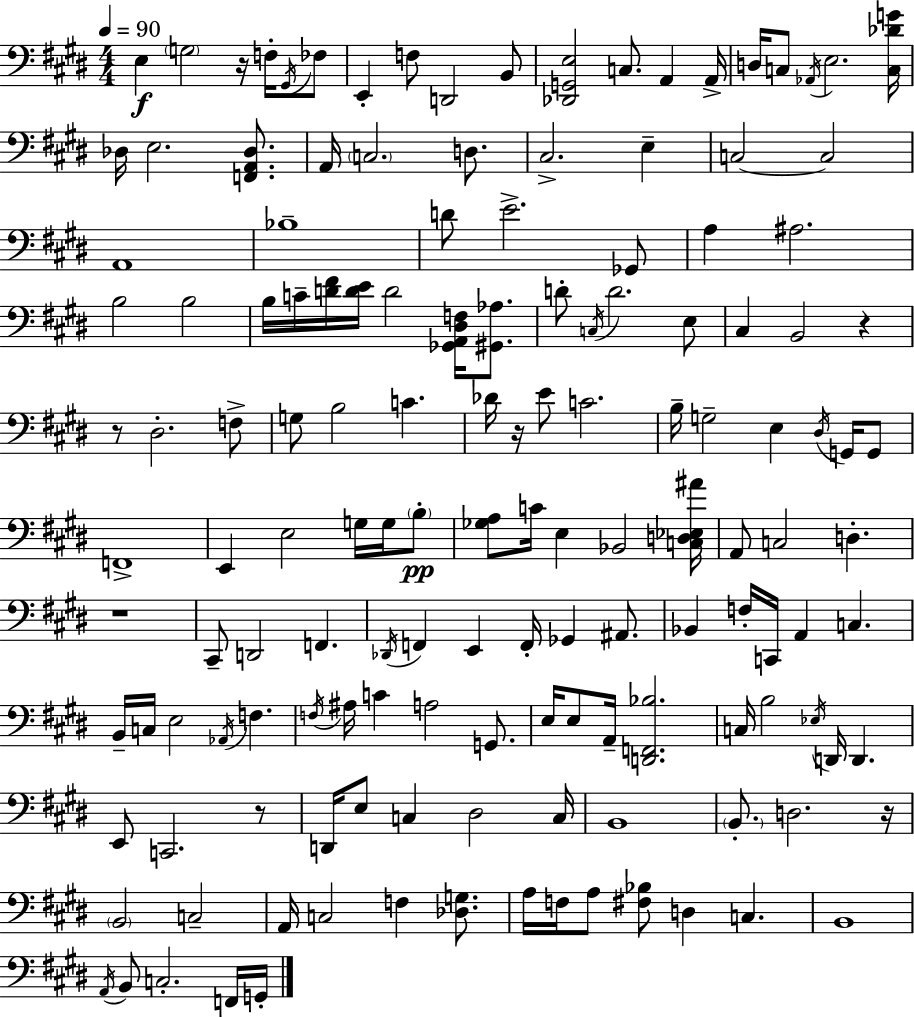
X:1
T:
M:4/4
L:1/8
Q:1/4=90
K:E clef=bass
!f!E,2 =G,4 z/2 .=F,/2 {/^G,,/2} _F, | .E,,2 =F, =D,,4 B,, | [_D,,=G,,E,]4 =C,3/2 A,,2 !accent!A,,/2 | =D,/2 =C, {/_A,,/2} E,6 [=C,_D=G]/2 |
_D,/2 E,6 [=F,,A,,_D,]3/2 | A,,/2 =C,6 =D,3/2 | !accent!C,6 !tenuto!E,2 | =C,4- =C,4 |
A,,8 | !tenuto!_B,8 | =D !accent!E6 _G,, | A,2 ^A,6 |
B,4 B,4 | B,/2 !tenuto!=C/2 [=DF]/2 [=DE]/2 =D4 [_G,,A,,^D,=F,]/2 [^G,,_A,]3/2 | .=D {/=C,/2} =D6 E, | C,2 B,,4 z2 |
z .D,6 !accent!=F, | =G, B,4 =C3 | _D/2 z/2 E =C6 | !tenuto!B,/2 !tenuto!=G,4 E,2 {/D,/2} =G,,/2 =G,, |
!accent!=F,,8 | E,,2 E,4 =G,/2 =G,/2 !pp!.B, | [_G,A,] =C/2 E,2 _B,,4 [=C,=D,_E,^A]/2 | A,, =C,4 .=D,3 |
z8 | !tenuto!C,, =D,,4 =F,,3 | {/_D,,/2} =F,,2 E,,2 .=F,,/2 _G,,2 ^A,,3/2 | _B,,2 .=F,/2 =C,,/2 A,,2 =C,3 |
!tenuto!B,,/2 =C,/2 E,4 {/_A,,/2} =F,3 | {/=F,/2} ^A,/2 =C2 =A,4 =G,,3/2 | E,/2 E, !tenuto!A,,/2 [=D,,=F,,_B,]6 | =C,/2 B,4 {/_E,/2} =D,,/2 =D,,3 |
E,, =C,,6 z | =D,,/2 E, =C,2 ^D,4 =C,/2 | B,,8 | .B,,3/2 =D,6 z/2 |
B,,4 !tenuto!=C,4 | A,,/2 =C,4 =F,2 [_D,=G,]3/2 | A,/2 =F,/2 A, [^F,_B,] =D,2 =C,3 | B,,8 |
{/A,,/2} B,, .=C,6 =F,,/2 .=G,,/2 |]